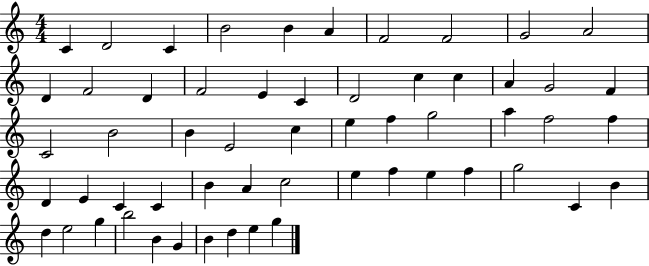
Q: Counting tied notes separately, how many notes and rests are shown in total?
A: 57